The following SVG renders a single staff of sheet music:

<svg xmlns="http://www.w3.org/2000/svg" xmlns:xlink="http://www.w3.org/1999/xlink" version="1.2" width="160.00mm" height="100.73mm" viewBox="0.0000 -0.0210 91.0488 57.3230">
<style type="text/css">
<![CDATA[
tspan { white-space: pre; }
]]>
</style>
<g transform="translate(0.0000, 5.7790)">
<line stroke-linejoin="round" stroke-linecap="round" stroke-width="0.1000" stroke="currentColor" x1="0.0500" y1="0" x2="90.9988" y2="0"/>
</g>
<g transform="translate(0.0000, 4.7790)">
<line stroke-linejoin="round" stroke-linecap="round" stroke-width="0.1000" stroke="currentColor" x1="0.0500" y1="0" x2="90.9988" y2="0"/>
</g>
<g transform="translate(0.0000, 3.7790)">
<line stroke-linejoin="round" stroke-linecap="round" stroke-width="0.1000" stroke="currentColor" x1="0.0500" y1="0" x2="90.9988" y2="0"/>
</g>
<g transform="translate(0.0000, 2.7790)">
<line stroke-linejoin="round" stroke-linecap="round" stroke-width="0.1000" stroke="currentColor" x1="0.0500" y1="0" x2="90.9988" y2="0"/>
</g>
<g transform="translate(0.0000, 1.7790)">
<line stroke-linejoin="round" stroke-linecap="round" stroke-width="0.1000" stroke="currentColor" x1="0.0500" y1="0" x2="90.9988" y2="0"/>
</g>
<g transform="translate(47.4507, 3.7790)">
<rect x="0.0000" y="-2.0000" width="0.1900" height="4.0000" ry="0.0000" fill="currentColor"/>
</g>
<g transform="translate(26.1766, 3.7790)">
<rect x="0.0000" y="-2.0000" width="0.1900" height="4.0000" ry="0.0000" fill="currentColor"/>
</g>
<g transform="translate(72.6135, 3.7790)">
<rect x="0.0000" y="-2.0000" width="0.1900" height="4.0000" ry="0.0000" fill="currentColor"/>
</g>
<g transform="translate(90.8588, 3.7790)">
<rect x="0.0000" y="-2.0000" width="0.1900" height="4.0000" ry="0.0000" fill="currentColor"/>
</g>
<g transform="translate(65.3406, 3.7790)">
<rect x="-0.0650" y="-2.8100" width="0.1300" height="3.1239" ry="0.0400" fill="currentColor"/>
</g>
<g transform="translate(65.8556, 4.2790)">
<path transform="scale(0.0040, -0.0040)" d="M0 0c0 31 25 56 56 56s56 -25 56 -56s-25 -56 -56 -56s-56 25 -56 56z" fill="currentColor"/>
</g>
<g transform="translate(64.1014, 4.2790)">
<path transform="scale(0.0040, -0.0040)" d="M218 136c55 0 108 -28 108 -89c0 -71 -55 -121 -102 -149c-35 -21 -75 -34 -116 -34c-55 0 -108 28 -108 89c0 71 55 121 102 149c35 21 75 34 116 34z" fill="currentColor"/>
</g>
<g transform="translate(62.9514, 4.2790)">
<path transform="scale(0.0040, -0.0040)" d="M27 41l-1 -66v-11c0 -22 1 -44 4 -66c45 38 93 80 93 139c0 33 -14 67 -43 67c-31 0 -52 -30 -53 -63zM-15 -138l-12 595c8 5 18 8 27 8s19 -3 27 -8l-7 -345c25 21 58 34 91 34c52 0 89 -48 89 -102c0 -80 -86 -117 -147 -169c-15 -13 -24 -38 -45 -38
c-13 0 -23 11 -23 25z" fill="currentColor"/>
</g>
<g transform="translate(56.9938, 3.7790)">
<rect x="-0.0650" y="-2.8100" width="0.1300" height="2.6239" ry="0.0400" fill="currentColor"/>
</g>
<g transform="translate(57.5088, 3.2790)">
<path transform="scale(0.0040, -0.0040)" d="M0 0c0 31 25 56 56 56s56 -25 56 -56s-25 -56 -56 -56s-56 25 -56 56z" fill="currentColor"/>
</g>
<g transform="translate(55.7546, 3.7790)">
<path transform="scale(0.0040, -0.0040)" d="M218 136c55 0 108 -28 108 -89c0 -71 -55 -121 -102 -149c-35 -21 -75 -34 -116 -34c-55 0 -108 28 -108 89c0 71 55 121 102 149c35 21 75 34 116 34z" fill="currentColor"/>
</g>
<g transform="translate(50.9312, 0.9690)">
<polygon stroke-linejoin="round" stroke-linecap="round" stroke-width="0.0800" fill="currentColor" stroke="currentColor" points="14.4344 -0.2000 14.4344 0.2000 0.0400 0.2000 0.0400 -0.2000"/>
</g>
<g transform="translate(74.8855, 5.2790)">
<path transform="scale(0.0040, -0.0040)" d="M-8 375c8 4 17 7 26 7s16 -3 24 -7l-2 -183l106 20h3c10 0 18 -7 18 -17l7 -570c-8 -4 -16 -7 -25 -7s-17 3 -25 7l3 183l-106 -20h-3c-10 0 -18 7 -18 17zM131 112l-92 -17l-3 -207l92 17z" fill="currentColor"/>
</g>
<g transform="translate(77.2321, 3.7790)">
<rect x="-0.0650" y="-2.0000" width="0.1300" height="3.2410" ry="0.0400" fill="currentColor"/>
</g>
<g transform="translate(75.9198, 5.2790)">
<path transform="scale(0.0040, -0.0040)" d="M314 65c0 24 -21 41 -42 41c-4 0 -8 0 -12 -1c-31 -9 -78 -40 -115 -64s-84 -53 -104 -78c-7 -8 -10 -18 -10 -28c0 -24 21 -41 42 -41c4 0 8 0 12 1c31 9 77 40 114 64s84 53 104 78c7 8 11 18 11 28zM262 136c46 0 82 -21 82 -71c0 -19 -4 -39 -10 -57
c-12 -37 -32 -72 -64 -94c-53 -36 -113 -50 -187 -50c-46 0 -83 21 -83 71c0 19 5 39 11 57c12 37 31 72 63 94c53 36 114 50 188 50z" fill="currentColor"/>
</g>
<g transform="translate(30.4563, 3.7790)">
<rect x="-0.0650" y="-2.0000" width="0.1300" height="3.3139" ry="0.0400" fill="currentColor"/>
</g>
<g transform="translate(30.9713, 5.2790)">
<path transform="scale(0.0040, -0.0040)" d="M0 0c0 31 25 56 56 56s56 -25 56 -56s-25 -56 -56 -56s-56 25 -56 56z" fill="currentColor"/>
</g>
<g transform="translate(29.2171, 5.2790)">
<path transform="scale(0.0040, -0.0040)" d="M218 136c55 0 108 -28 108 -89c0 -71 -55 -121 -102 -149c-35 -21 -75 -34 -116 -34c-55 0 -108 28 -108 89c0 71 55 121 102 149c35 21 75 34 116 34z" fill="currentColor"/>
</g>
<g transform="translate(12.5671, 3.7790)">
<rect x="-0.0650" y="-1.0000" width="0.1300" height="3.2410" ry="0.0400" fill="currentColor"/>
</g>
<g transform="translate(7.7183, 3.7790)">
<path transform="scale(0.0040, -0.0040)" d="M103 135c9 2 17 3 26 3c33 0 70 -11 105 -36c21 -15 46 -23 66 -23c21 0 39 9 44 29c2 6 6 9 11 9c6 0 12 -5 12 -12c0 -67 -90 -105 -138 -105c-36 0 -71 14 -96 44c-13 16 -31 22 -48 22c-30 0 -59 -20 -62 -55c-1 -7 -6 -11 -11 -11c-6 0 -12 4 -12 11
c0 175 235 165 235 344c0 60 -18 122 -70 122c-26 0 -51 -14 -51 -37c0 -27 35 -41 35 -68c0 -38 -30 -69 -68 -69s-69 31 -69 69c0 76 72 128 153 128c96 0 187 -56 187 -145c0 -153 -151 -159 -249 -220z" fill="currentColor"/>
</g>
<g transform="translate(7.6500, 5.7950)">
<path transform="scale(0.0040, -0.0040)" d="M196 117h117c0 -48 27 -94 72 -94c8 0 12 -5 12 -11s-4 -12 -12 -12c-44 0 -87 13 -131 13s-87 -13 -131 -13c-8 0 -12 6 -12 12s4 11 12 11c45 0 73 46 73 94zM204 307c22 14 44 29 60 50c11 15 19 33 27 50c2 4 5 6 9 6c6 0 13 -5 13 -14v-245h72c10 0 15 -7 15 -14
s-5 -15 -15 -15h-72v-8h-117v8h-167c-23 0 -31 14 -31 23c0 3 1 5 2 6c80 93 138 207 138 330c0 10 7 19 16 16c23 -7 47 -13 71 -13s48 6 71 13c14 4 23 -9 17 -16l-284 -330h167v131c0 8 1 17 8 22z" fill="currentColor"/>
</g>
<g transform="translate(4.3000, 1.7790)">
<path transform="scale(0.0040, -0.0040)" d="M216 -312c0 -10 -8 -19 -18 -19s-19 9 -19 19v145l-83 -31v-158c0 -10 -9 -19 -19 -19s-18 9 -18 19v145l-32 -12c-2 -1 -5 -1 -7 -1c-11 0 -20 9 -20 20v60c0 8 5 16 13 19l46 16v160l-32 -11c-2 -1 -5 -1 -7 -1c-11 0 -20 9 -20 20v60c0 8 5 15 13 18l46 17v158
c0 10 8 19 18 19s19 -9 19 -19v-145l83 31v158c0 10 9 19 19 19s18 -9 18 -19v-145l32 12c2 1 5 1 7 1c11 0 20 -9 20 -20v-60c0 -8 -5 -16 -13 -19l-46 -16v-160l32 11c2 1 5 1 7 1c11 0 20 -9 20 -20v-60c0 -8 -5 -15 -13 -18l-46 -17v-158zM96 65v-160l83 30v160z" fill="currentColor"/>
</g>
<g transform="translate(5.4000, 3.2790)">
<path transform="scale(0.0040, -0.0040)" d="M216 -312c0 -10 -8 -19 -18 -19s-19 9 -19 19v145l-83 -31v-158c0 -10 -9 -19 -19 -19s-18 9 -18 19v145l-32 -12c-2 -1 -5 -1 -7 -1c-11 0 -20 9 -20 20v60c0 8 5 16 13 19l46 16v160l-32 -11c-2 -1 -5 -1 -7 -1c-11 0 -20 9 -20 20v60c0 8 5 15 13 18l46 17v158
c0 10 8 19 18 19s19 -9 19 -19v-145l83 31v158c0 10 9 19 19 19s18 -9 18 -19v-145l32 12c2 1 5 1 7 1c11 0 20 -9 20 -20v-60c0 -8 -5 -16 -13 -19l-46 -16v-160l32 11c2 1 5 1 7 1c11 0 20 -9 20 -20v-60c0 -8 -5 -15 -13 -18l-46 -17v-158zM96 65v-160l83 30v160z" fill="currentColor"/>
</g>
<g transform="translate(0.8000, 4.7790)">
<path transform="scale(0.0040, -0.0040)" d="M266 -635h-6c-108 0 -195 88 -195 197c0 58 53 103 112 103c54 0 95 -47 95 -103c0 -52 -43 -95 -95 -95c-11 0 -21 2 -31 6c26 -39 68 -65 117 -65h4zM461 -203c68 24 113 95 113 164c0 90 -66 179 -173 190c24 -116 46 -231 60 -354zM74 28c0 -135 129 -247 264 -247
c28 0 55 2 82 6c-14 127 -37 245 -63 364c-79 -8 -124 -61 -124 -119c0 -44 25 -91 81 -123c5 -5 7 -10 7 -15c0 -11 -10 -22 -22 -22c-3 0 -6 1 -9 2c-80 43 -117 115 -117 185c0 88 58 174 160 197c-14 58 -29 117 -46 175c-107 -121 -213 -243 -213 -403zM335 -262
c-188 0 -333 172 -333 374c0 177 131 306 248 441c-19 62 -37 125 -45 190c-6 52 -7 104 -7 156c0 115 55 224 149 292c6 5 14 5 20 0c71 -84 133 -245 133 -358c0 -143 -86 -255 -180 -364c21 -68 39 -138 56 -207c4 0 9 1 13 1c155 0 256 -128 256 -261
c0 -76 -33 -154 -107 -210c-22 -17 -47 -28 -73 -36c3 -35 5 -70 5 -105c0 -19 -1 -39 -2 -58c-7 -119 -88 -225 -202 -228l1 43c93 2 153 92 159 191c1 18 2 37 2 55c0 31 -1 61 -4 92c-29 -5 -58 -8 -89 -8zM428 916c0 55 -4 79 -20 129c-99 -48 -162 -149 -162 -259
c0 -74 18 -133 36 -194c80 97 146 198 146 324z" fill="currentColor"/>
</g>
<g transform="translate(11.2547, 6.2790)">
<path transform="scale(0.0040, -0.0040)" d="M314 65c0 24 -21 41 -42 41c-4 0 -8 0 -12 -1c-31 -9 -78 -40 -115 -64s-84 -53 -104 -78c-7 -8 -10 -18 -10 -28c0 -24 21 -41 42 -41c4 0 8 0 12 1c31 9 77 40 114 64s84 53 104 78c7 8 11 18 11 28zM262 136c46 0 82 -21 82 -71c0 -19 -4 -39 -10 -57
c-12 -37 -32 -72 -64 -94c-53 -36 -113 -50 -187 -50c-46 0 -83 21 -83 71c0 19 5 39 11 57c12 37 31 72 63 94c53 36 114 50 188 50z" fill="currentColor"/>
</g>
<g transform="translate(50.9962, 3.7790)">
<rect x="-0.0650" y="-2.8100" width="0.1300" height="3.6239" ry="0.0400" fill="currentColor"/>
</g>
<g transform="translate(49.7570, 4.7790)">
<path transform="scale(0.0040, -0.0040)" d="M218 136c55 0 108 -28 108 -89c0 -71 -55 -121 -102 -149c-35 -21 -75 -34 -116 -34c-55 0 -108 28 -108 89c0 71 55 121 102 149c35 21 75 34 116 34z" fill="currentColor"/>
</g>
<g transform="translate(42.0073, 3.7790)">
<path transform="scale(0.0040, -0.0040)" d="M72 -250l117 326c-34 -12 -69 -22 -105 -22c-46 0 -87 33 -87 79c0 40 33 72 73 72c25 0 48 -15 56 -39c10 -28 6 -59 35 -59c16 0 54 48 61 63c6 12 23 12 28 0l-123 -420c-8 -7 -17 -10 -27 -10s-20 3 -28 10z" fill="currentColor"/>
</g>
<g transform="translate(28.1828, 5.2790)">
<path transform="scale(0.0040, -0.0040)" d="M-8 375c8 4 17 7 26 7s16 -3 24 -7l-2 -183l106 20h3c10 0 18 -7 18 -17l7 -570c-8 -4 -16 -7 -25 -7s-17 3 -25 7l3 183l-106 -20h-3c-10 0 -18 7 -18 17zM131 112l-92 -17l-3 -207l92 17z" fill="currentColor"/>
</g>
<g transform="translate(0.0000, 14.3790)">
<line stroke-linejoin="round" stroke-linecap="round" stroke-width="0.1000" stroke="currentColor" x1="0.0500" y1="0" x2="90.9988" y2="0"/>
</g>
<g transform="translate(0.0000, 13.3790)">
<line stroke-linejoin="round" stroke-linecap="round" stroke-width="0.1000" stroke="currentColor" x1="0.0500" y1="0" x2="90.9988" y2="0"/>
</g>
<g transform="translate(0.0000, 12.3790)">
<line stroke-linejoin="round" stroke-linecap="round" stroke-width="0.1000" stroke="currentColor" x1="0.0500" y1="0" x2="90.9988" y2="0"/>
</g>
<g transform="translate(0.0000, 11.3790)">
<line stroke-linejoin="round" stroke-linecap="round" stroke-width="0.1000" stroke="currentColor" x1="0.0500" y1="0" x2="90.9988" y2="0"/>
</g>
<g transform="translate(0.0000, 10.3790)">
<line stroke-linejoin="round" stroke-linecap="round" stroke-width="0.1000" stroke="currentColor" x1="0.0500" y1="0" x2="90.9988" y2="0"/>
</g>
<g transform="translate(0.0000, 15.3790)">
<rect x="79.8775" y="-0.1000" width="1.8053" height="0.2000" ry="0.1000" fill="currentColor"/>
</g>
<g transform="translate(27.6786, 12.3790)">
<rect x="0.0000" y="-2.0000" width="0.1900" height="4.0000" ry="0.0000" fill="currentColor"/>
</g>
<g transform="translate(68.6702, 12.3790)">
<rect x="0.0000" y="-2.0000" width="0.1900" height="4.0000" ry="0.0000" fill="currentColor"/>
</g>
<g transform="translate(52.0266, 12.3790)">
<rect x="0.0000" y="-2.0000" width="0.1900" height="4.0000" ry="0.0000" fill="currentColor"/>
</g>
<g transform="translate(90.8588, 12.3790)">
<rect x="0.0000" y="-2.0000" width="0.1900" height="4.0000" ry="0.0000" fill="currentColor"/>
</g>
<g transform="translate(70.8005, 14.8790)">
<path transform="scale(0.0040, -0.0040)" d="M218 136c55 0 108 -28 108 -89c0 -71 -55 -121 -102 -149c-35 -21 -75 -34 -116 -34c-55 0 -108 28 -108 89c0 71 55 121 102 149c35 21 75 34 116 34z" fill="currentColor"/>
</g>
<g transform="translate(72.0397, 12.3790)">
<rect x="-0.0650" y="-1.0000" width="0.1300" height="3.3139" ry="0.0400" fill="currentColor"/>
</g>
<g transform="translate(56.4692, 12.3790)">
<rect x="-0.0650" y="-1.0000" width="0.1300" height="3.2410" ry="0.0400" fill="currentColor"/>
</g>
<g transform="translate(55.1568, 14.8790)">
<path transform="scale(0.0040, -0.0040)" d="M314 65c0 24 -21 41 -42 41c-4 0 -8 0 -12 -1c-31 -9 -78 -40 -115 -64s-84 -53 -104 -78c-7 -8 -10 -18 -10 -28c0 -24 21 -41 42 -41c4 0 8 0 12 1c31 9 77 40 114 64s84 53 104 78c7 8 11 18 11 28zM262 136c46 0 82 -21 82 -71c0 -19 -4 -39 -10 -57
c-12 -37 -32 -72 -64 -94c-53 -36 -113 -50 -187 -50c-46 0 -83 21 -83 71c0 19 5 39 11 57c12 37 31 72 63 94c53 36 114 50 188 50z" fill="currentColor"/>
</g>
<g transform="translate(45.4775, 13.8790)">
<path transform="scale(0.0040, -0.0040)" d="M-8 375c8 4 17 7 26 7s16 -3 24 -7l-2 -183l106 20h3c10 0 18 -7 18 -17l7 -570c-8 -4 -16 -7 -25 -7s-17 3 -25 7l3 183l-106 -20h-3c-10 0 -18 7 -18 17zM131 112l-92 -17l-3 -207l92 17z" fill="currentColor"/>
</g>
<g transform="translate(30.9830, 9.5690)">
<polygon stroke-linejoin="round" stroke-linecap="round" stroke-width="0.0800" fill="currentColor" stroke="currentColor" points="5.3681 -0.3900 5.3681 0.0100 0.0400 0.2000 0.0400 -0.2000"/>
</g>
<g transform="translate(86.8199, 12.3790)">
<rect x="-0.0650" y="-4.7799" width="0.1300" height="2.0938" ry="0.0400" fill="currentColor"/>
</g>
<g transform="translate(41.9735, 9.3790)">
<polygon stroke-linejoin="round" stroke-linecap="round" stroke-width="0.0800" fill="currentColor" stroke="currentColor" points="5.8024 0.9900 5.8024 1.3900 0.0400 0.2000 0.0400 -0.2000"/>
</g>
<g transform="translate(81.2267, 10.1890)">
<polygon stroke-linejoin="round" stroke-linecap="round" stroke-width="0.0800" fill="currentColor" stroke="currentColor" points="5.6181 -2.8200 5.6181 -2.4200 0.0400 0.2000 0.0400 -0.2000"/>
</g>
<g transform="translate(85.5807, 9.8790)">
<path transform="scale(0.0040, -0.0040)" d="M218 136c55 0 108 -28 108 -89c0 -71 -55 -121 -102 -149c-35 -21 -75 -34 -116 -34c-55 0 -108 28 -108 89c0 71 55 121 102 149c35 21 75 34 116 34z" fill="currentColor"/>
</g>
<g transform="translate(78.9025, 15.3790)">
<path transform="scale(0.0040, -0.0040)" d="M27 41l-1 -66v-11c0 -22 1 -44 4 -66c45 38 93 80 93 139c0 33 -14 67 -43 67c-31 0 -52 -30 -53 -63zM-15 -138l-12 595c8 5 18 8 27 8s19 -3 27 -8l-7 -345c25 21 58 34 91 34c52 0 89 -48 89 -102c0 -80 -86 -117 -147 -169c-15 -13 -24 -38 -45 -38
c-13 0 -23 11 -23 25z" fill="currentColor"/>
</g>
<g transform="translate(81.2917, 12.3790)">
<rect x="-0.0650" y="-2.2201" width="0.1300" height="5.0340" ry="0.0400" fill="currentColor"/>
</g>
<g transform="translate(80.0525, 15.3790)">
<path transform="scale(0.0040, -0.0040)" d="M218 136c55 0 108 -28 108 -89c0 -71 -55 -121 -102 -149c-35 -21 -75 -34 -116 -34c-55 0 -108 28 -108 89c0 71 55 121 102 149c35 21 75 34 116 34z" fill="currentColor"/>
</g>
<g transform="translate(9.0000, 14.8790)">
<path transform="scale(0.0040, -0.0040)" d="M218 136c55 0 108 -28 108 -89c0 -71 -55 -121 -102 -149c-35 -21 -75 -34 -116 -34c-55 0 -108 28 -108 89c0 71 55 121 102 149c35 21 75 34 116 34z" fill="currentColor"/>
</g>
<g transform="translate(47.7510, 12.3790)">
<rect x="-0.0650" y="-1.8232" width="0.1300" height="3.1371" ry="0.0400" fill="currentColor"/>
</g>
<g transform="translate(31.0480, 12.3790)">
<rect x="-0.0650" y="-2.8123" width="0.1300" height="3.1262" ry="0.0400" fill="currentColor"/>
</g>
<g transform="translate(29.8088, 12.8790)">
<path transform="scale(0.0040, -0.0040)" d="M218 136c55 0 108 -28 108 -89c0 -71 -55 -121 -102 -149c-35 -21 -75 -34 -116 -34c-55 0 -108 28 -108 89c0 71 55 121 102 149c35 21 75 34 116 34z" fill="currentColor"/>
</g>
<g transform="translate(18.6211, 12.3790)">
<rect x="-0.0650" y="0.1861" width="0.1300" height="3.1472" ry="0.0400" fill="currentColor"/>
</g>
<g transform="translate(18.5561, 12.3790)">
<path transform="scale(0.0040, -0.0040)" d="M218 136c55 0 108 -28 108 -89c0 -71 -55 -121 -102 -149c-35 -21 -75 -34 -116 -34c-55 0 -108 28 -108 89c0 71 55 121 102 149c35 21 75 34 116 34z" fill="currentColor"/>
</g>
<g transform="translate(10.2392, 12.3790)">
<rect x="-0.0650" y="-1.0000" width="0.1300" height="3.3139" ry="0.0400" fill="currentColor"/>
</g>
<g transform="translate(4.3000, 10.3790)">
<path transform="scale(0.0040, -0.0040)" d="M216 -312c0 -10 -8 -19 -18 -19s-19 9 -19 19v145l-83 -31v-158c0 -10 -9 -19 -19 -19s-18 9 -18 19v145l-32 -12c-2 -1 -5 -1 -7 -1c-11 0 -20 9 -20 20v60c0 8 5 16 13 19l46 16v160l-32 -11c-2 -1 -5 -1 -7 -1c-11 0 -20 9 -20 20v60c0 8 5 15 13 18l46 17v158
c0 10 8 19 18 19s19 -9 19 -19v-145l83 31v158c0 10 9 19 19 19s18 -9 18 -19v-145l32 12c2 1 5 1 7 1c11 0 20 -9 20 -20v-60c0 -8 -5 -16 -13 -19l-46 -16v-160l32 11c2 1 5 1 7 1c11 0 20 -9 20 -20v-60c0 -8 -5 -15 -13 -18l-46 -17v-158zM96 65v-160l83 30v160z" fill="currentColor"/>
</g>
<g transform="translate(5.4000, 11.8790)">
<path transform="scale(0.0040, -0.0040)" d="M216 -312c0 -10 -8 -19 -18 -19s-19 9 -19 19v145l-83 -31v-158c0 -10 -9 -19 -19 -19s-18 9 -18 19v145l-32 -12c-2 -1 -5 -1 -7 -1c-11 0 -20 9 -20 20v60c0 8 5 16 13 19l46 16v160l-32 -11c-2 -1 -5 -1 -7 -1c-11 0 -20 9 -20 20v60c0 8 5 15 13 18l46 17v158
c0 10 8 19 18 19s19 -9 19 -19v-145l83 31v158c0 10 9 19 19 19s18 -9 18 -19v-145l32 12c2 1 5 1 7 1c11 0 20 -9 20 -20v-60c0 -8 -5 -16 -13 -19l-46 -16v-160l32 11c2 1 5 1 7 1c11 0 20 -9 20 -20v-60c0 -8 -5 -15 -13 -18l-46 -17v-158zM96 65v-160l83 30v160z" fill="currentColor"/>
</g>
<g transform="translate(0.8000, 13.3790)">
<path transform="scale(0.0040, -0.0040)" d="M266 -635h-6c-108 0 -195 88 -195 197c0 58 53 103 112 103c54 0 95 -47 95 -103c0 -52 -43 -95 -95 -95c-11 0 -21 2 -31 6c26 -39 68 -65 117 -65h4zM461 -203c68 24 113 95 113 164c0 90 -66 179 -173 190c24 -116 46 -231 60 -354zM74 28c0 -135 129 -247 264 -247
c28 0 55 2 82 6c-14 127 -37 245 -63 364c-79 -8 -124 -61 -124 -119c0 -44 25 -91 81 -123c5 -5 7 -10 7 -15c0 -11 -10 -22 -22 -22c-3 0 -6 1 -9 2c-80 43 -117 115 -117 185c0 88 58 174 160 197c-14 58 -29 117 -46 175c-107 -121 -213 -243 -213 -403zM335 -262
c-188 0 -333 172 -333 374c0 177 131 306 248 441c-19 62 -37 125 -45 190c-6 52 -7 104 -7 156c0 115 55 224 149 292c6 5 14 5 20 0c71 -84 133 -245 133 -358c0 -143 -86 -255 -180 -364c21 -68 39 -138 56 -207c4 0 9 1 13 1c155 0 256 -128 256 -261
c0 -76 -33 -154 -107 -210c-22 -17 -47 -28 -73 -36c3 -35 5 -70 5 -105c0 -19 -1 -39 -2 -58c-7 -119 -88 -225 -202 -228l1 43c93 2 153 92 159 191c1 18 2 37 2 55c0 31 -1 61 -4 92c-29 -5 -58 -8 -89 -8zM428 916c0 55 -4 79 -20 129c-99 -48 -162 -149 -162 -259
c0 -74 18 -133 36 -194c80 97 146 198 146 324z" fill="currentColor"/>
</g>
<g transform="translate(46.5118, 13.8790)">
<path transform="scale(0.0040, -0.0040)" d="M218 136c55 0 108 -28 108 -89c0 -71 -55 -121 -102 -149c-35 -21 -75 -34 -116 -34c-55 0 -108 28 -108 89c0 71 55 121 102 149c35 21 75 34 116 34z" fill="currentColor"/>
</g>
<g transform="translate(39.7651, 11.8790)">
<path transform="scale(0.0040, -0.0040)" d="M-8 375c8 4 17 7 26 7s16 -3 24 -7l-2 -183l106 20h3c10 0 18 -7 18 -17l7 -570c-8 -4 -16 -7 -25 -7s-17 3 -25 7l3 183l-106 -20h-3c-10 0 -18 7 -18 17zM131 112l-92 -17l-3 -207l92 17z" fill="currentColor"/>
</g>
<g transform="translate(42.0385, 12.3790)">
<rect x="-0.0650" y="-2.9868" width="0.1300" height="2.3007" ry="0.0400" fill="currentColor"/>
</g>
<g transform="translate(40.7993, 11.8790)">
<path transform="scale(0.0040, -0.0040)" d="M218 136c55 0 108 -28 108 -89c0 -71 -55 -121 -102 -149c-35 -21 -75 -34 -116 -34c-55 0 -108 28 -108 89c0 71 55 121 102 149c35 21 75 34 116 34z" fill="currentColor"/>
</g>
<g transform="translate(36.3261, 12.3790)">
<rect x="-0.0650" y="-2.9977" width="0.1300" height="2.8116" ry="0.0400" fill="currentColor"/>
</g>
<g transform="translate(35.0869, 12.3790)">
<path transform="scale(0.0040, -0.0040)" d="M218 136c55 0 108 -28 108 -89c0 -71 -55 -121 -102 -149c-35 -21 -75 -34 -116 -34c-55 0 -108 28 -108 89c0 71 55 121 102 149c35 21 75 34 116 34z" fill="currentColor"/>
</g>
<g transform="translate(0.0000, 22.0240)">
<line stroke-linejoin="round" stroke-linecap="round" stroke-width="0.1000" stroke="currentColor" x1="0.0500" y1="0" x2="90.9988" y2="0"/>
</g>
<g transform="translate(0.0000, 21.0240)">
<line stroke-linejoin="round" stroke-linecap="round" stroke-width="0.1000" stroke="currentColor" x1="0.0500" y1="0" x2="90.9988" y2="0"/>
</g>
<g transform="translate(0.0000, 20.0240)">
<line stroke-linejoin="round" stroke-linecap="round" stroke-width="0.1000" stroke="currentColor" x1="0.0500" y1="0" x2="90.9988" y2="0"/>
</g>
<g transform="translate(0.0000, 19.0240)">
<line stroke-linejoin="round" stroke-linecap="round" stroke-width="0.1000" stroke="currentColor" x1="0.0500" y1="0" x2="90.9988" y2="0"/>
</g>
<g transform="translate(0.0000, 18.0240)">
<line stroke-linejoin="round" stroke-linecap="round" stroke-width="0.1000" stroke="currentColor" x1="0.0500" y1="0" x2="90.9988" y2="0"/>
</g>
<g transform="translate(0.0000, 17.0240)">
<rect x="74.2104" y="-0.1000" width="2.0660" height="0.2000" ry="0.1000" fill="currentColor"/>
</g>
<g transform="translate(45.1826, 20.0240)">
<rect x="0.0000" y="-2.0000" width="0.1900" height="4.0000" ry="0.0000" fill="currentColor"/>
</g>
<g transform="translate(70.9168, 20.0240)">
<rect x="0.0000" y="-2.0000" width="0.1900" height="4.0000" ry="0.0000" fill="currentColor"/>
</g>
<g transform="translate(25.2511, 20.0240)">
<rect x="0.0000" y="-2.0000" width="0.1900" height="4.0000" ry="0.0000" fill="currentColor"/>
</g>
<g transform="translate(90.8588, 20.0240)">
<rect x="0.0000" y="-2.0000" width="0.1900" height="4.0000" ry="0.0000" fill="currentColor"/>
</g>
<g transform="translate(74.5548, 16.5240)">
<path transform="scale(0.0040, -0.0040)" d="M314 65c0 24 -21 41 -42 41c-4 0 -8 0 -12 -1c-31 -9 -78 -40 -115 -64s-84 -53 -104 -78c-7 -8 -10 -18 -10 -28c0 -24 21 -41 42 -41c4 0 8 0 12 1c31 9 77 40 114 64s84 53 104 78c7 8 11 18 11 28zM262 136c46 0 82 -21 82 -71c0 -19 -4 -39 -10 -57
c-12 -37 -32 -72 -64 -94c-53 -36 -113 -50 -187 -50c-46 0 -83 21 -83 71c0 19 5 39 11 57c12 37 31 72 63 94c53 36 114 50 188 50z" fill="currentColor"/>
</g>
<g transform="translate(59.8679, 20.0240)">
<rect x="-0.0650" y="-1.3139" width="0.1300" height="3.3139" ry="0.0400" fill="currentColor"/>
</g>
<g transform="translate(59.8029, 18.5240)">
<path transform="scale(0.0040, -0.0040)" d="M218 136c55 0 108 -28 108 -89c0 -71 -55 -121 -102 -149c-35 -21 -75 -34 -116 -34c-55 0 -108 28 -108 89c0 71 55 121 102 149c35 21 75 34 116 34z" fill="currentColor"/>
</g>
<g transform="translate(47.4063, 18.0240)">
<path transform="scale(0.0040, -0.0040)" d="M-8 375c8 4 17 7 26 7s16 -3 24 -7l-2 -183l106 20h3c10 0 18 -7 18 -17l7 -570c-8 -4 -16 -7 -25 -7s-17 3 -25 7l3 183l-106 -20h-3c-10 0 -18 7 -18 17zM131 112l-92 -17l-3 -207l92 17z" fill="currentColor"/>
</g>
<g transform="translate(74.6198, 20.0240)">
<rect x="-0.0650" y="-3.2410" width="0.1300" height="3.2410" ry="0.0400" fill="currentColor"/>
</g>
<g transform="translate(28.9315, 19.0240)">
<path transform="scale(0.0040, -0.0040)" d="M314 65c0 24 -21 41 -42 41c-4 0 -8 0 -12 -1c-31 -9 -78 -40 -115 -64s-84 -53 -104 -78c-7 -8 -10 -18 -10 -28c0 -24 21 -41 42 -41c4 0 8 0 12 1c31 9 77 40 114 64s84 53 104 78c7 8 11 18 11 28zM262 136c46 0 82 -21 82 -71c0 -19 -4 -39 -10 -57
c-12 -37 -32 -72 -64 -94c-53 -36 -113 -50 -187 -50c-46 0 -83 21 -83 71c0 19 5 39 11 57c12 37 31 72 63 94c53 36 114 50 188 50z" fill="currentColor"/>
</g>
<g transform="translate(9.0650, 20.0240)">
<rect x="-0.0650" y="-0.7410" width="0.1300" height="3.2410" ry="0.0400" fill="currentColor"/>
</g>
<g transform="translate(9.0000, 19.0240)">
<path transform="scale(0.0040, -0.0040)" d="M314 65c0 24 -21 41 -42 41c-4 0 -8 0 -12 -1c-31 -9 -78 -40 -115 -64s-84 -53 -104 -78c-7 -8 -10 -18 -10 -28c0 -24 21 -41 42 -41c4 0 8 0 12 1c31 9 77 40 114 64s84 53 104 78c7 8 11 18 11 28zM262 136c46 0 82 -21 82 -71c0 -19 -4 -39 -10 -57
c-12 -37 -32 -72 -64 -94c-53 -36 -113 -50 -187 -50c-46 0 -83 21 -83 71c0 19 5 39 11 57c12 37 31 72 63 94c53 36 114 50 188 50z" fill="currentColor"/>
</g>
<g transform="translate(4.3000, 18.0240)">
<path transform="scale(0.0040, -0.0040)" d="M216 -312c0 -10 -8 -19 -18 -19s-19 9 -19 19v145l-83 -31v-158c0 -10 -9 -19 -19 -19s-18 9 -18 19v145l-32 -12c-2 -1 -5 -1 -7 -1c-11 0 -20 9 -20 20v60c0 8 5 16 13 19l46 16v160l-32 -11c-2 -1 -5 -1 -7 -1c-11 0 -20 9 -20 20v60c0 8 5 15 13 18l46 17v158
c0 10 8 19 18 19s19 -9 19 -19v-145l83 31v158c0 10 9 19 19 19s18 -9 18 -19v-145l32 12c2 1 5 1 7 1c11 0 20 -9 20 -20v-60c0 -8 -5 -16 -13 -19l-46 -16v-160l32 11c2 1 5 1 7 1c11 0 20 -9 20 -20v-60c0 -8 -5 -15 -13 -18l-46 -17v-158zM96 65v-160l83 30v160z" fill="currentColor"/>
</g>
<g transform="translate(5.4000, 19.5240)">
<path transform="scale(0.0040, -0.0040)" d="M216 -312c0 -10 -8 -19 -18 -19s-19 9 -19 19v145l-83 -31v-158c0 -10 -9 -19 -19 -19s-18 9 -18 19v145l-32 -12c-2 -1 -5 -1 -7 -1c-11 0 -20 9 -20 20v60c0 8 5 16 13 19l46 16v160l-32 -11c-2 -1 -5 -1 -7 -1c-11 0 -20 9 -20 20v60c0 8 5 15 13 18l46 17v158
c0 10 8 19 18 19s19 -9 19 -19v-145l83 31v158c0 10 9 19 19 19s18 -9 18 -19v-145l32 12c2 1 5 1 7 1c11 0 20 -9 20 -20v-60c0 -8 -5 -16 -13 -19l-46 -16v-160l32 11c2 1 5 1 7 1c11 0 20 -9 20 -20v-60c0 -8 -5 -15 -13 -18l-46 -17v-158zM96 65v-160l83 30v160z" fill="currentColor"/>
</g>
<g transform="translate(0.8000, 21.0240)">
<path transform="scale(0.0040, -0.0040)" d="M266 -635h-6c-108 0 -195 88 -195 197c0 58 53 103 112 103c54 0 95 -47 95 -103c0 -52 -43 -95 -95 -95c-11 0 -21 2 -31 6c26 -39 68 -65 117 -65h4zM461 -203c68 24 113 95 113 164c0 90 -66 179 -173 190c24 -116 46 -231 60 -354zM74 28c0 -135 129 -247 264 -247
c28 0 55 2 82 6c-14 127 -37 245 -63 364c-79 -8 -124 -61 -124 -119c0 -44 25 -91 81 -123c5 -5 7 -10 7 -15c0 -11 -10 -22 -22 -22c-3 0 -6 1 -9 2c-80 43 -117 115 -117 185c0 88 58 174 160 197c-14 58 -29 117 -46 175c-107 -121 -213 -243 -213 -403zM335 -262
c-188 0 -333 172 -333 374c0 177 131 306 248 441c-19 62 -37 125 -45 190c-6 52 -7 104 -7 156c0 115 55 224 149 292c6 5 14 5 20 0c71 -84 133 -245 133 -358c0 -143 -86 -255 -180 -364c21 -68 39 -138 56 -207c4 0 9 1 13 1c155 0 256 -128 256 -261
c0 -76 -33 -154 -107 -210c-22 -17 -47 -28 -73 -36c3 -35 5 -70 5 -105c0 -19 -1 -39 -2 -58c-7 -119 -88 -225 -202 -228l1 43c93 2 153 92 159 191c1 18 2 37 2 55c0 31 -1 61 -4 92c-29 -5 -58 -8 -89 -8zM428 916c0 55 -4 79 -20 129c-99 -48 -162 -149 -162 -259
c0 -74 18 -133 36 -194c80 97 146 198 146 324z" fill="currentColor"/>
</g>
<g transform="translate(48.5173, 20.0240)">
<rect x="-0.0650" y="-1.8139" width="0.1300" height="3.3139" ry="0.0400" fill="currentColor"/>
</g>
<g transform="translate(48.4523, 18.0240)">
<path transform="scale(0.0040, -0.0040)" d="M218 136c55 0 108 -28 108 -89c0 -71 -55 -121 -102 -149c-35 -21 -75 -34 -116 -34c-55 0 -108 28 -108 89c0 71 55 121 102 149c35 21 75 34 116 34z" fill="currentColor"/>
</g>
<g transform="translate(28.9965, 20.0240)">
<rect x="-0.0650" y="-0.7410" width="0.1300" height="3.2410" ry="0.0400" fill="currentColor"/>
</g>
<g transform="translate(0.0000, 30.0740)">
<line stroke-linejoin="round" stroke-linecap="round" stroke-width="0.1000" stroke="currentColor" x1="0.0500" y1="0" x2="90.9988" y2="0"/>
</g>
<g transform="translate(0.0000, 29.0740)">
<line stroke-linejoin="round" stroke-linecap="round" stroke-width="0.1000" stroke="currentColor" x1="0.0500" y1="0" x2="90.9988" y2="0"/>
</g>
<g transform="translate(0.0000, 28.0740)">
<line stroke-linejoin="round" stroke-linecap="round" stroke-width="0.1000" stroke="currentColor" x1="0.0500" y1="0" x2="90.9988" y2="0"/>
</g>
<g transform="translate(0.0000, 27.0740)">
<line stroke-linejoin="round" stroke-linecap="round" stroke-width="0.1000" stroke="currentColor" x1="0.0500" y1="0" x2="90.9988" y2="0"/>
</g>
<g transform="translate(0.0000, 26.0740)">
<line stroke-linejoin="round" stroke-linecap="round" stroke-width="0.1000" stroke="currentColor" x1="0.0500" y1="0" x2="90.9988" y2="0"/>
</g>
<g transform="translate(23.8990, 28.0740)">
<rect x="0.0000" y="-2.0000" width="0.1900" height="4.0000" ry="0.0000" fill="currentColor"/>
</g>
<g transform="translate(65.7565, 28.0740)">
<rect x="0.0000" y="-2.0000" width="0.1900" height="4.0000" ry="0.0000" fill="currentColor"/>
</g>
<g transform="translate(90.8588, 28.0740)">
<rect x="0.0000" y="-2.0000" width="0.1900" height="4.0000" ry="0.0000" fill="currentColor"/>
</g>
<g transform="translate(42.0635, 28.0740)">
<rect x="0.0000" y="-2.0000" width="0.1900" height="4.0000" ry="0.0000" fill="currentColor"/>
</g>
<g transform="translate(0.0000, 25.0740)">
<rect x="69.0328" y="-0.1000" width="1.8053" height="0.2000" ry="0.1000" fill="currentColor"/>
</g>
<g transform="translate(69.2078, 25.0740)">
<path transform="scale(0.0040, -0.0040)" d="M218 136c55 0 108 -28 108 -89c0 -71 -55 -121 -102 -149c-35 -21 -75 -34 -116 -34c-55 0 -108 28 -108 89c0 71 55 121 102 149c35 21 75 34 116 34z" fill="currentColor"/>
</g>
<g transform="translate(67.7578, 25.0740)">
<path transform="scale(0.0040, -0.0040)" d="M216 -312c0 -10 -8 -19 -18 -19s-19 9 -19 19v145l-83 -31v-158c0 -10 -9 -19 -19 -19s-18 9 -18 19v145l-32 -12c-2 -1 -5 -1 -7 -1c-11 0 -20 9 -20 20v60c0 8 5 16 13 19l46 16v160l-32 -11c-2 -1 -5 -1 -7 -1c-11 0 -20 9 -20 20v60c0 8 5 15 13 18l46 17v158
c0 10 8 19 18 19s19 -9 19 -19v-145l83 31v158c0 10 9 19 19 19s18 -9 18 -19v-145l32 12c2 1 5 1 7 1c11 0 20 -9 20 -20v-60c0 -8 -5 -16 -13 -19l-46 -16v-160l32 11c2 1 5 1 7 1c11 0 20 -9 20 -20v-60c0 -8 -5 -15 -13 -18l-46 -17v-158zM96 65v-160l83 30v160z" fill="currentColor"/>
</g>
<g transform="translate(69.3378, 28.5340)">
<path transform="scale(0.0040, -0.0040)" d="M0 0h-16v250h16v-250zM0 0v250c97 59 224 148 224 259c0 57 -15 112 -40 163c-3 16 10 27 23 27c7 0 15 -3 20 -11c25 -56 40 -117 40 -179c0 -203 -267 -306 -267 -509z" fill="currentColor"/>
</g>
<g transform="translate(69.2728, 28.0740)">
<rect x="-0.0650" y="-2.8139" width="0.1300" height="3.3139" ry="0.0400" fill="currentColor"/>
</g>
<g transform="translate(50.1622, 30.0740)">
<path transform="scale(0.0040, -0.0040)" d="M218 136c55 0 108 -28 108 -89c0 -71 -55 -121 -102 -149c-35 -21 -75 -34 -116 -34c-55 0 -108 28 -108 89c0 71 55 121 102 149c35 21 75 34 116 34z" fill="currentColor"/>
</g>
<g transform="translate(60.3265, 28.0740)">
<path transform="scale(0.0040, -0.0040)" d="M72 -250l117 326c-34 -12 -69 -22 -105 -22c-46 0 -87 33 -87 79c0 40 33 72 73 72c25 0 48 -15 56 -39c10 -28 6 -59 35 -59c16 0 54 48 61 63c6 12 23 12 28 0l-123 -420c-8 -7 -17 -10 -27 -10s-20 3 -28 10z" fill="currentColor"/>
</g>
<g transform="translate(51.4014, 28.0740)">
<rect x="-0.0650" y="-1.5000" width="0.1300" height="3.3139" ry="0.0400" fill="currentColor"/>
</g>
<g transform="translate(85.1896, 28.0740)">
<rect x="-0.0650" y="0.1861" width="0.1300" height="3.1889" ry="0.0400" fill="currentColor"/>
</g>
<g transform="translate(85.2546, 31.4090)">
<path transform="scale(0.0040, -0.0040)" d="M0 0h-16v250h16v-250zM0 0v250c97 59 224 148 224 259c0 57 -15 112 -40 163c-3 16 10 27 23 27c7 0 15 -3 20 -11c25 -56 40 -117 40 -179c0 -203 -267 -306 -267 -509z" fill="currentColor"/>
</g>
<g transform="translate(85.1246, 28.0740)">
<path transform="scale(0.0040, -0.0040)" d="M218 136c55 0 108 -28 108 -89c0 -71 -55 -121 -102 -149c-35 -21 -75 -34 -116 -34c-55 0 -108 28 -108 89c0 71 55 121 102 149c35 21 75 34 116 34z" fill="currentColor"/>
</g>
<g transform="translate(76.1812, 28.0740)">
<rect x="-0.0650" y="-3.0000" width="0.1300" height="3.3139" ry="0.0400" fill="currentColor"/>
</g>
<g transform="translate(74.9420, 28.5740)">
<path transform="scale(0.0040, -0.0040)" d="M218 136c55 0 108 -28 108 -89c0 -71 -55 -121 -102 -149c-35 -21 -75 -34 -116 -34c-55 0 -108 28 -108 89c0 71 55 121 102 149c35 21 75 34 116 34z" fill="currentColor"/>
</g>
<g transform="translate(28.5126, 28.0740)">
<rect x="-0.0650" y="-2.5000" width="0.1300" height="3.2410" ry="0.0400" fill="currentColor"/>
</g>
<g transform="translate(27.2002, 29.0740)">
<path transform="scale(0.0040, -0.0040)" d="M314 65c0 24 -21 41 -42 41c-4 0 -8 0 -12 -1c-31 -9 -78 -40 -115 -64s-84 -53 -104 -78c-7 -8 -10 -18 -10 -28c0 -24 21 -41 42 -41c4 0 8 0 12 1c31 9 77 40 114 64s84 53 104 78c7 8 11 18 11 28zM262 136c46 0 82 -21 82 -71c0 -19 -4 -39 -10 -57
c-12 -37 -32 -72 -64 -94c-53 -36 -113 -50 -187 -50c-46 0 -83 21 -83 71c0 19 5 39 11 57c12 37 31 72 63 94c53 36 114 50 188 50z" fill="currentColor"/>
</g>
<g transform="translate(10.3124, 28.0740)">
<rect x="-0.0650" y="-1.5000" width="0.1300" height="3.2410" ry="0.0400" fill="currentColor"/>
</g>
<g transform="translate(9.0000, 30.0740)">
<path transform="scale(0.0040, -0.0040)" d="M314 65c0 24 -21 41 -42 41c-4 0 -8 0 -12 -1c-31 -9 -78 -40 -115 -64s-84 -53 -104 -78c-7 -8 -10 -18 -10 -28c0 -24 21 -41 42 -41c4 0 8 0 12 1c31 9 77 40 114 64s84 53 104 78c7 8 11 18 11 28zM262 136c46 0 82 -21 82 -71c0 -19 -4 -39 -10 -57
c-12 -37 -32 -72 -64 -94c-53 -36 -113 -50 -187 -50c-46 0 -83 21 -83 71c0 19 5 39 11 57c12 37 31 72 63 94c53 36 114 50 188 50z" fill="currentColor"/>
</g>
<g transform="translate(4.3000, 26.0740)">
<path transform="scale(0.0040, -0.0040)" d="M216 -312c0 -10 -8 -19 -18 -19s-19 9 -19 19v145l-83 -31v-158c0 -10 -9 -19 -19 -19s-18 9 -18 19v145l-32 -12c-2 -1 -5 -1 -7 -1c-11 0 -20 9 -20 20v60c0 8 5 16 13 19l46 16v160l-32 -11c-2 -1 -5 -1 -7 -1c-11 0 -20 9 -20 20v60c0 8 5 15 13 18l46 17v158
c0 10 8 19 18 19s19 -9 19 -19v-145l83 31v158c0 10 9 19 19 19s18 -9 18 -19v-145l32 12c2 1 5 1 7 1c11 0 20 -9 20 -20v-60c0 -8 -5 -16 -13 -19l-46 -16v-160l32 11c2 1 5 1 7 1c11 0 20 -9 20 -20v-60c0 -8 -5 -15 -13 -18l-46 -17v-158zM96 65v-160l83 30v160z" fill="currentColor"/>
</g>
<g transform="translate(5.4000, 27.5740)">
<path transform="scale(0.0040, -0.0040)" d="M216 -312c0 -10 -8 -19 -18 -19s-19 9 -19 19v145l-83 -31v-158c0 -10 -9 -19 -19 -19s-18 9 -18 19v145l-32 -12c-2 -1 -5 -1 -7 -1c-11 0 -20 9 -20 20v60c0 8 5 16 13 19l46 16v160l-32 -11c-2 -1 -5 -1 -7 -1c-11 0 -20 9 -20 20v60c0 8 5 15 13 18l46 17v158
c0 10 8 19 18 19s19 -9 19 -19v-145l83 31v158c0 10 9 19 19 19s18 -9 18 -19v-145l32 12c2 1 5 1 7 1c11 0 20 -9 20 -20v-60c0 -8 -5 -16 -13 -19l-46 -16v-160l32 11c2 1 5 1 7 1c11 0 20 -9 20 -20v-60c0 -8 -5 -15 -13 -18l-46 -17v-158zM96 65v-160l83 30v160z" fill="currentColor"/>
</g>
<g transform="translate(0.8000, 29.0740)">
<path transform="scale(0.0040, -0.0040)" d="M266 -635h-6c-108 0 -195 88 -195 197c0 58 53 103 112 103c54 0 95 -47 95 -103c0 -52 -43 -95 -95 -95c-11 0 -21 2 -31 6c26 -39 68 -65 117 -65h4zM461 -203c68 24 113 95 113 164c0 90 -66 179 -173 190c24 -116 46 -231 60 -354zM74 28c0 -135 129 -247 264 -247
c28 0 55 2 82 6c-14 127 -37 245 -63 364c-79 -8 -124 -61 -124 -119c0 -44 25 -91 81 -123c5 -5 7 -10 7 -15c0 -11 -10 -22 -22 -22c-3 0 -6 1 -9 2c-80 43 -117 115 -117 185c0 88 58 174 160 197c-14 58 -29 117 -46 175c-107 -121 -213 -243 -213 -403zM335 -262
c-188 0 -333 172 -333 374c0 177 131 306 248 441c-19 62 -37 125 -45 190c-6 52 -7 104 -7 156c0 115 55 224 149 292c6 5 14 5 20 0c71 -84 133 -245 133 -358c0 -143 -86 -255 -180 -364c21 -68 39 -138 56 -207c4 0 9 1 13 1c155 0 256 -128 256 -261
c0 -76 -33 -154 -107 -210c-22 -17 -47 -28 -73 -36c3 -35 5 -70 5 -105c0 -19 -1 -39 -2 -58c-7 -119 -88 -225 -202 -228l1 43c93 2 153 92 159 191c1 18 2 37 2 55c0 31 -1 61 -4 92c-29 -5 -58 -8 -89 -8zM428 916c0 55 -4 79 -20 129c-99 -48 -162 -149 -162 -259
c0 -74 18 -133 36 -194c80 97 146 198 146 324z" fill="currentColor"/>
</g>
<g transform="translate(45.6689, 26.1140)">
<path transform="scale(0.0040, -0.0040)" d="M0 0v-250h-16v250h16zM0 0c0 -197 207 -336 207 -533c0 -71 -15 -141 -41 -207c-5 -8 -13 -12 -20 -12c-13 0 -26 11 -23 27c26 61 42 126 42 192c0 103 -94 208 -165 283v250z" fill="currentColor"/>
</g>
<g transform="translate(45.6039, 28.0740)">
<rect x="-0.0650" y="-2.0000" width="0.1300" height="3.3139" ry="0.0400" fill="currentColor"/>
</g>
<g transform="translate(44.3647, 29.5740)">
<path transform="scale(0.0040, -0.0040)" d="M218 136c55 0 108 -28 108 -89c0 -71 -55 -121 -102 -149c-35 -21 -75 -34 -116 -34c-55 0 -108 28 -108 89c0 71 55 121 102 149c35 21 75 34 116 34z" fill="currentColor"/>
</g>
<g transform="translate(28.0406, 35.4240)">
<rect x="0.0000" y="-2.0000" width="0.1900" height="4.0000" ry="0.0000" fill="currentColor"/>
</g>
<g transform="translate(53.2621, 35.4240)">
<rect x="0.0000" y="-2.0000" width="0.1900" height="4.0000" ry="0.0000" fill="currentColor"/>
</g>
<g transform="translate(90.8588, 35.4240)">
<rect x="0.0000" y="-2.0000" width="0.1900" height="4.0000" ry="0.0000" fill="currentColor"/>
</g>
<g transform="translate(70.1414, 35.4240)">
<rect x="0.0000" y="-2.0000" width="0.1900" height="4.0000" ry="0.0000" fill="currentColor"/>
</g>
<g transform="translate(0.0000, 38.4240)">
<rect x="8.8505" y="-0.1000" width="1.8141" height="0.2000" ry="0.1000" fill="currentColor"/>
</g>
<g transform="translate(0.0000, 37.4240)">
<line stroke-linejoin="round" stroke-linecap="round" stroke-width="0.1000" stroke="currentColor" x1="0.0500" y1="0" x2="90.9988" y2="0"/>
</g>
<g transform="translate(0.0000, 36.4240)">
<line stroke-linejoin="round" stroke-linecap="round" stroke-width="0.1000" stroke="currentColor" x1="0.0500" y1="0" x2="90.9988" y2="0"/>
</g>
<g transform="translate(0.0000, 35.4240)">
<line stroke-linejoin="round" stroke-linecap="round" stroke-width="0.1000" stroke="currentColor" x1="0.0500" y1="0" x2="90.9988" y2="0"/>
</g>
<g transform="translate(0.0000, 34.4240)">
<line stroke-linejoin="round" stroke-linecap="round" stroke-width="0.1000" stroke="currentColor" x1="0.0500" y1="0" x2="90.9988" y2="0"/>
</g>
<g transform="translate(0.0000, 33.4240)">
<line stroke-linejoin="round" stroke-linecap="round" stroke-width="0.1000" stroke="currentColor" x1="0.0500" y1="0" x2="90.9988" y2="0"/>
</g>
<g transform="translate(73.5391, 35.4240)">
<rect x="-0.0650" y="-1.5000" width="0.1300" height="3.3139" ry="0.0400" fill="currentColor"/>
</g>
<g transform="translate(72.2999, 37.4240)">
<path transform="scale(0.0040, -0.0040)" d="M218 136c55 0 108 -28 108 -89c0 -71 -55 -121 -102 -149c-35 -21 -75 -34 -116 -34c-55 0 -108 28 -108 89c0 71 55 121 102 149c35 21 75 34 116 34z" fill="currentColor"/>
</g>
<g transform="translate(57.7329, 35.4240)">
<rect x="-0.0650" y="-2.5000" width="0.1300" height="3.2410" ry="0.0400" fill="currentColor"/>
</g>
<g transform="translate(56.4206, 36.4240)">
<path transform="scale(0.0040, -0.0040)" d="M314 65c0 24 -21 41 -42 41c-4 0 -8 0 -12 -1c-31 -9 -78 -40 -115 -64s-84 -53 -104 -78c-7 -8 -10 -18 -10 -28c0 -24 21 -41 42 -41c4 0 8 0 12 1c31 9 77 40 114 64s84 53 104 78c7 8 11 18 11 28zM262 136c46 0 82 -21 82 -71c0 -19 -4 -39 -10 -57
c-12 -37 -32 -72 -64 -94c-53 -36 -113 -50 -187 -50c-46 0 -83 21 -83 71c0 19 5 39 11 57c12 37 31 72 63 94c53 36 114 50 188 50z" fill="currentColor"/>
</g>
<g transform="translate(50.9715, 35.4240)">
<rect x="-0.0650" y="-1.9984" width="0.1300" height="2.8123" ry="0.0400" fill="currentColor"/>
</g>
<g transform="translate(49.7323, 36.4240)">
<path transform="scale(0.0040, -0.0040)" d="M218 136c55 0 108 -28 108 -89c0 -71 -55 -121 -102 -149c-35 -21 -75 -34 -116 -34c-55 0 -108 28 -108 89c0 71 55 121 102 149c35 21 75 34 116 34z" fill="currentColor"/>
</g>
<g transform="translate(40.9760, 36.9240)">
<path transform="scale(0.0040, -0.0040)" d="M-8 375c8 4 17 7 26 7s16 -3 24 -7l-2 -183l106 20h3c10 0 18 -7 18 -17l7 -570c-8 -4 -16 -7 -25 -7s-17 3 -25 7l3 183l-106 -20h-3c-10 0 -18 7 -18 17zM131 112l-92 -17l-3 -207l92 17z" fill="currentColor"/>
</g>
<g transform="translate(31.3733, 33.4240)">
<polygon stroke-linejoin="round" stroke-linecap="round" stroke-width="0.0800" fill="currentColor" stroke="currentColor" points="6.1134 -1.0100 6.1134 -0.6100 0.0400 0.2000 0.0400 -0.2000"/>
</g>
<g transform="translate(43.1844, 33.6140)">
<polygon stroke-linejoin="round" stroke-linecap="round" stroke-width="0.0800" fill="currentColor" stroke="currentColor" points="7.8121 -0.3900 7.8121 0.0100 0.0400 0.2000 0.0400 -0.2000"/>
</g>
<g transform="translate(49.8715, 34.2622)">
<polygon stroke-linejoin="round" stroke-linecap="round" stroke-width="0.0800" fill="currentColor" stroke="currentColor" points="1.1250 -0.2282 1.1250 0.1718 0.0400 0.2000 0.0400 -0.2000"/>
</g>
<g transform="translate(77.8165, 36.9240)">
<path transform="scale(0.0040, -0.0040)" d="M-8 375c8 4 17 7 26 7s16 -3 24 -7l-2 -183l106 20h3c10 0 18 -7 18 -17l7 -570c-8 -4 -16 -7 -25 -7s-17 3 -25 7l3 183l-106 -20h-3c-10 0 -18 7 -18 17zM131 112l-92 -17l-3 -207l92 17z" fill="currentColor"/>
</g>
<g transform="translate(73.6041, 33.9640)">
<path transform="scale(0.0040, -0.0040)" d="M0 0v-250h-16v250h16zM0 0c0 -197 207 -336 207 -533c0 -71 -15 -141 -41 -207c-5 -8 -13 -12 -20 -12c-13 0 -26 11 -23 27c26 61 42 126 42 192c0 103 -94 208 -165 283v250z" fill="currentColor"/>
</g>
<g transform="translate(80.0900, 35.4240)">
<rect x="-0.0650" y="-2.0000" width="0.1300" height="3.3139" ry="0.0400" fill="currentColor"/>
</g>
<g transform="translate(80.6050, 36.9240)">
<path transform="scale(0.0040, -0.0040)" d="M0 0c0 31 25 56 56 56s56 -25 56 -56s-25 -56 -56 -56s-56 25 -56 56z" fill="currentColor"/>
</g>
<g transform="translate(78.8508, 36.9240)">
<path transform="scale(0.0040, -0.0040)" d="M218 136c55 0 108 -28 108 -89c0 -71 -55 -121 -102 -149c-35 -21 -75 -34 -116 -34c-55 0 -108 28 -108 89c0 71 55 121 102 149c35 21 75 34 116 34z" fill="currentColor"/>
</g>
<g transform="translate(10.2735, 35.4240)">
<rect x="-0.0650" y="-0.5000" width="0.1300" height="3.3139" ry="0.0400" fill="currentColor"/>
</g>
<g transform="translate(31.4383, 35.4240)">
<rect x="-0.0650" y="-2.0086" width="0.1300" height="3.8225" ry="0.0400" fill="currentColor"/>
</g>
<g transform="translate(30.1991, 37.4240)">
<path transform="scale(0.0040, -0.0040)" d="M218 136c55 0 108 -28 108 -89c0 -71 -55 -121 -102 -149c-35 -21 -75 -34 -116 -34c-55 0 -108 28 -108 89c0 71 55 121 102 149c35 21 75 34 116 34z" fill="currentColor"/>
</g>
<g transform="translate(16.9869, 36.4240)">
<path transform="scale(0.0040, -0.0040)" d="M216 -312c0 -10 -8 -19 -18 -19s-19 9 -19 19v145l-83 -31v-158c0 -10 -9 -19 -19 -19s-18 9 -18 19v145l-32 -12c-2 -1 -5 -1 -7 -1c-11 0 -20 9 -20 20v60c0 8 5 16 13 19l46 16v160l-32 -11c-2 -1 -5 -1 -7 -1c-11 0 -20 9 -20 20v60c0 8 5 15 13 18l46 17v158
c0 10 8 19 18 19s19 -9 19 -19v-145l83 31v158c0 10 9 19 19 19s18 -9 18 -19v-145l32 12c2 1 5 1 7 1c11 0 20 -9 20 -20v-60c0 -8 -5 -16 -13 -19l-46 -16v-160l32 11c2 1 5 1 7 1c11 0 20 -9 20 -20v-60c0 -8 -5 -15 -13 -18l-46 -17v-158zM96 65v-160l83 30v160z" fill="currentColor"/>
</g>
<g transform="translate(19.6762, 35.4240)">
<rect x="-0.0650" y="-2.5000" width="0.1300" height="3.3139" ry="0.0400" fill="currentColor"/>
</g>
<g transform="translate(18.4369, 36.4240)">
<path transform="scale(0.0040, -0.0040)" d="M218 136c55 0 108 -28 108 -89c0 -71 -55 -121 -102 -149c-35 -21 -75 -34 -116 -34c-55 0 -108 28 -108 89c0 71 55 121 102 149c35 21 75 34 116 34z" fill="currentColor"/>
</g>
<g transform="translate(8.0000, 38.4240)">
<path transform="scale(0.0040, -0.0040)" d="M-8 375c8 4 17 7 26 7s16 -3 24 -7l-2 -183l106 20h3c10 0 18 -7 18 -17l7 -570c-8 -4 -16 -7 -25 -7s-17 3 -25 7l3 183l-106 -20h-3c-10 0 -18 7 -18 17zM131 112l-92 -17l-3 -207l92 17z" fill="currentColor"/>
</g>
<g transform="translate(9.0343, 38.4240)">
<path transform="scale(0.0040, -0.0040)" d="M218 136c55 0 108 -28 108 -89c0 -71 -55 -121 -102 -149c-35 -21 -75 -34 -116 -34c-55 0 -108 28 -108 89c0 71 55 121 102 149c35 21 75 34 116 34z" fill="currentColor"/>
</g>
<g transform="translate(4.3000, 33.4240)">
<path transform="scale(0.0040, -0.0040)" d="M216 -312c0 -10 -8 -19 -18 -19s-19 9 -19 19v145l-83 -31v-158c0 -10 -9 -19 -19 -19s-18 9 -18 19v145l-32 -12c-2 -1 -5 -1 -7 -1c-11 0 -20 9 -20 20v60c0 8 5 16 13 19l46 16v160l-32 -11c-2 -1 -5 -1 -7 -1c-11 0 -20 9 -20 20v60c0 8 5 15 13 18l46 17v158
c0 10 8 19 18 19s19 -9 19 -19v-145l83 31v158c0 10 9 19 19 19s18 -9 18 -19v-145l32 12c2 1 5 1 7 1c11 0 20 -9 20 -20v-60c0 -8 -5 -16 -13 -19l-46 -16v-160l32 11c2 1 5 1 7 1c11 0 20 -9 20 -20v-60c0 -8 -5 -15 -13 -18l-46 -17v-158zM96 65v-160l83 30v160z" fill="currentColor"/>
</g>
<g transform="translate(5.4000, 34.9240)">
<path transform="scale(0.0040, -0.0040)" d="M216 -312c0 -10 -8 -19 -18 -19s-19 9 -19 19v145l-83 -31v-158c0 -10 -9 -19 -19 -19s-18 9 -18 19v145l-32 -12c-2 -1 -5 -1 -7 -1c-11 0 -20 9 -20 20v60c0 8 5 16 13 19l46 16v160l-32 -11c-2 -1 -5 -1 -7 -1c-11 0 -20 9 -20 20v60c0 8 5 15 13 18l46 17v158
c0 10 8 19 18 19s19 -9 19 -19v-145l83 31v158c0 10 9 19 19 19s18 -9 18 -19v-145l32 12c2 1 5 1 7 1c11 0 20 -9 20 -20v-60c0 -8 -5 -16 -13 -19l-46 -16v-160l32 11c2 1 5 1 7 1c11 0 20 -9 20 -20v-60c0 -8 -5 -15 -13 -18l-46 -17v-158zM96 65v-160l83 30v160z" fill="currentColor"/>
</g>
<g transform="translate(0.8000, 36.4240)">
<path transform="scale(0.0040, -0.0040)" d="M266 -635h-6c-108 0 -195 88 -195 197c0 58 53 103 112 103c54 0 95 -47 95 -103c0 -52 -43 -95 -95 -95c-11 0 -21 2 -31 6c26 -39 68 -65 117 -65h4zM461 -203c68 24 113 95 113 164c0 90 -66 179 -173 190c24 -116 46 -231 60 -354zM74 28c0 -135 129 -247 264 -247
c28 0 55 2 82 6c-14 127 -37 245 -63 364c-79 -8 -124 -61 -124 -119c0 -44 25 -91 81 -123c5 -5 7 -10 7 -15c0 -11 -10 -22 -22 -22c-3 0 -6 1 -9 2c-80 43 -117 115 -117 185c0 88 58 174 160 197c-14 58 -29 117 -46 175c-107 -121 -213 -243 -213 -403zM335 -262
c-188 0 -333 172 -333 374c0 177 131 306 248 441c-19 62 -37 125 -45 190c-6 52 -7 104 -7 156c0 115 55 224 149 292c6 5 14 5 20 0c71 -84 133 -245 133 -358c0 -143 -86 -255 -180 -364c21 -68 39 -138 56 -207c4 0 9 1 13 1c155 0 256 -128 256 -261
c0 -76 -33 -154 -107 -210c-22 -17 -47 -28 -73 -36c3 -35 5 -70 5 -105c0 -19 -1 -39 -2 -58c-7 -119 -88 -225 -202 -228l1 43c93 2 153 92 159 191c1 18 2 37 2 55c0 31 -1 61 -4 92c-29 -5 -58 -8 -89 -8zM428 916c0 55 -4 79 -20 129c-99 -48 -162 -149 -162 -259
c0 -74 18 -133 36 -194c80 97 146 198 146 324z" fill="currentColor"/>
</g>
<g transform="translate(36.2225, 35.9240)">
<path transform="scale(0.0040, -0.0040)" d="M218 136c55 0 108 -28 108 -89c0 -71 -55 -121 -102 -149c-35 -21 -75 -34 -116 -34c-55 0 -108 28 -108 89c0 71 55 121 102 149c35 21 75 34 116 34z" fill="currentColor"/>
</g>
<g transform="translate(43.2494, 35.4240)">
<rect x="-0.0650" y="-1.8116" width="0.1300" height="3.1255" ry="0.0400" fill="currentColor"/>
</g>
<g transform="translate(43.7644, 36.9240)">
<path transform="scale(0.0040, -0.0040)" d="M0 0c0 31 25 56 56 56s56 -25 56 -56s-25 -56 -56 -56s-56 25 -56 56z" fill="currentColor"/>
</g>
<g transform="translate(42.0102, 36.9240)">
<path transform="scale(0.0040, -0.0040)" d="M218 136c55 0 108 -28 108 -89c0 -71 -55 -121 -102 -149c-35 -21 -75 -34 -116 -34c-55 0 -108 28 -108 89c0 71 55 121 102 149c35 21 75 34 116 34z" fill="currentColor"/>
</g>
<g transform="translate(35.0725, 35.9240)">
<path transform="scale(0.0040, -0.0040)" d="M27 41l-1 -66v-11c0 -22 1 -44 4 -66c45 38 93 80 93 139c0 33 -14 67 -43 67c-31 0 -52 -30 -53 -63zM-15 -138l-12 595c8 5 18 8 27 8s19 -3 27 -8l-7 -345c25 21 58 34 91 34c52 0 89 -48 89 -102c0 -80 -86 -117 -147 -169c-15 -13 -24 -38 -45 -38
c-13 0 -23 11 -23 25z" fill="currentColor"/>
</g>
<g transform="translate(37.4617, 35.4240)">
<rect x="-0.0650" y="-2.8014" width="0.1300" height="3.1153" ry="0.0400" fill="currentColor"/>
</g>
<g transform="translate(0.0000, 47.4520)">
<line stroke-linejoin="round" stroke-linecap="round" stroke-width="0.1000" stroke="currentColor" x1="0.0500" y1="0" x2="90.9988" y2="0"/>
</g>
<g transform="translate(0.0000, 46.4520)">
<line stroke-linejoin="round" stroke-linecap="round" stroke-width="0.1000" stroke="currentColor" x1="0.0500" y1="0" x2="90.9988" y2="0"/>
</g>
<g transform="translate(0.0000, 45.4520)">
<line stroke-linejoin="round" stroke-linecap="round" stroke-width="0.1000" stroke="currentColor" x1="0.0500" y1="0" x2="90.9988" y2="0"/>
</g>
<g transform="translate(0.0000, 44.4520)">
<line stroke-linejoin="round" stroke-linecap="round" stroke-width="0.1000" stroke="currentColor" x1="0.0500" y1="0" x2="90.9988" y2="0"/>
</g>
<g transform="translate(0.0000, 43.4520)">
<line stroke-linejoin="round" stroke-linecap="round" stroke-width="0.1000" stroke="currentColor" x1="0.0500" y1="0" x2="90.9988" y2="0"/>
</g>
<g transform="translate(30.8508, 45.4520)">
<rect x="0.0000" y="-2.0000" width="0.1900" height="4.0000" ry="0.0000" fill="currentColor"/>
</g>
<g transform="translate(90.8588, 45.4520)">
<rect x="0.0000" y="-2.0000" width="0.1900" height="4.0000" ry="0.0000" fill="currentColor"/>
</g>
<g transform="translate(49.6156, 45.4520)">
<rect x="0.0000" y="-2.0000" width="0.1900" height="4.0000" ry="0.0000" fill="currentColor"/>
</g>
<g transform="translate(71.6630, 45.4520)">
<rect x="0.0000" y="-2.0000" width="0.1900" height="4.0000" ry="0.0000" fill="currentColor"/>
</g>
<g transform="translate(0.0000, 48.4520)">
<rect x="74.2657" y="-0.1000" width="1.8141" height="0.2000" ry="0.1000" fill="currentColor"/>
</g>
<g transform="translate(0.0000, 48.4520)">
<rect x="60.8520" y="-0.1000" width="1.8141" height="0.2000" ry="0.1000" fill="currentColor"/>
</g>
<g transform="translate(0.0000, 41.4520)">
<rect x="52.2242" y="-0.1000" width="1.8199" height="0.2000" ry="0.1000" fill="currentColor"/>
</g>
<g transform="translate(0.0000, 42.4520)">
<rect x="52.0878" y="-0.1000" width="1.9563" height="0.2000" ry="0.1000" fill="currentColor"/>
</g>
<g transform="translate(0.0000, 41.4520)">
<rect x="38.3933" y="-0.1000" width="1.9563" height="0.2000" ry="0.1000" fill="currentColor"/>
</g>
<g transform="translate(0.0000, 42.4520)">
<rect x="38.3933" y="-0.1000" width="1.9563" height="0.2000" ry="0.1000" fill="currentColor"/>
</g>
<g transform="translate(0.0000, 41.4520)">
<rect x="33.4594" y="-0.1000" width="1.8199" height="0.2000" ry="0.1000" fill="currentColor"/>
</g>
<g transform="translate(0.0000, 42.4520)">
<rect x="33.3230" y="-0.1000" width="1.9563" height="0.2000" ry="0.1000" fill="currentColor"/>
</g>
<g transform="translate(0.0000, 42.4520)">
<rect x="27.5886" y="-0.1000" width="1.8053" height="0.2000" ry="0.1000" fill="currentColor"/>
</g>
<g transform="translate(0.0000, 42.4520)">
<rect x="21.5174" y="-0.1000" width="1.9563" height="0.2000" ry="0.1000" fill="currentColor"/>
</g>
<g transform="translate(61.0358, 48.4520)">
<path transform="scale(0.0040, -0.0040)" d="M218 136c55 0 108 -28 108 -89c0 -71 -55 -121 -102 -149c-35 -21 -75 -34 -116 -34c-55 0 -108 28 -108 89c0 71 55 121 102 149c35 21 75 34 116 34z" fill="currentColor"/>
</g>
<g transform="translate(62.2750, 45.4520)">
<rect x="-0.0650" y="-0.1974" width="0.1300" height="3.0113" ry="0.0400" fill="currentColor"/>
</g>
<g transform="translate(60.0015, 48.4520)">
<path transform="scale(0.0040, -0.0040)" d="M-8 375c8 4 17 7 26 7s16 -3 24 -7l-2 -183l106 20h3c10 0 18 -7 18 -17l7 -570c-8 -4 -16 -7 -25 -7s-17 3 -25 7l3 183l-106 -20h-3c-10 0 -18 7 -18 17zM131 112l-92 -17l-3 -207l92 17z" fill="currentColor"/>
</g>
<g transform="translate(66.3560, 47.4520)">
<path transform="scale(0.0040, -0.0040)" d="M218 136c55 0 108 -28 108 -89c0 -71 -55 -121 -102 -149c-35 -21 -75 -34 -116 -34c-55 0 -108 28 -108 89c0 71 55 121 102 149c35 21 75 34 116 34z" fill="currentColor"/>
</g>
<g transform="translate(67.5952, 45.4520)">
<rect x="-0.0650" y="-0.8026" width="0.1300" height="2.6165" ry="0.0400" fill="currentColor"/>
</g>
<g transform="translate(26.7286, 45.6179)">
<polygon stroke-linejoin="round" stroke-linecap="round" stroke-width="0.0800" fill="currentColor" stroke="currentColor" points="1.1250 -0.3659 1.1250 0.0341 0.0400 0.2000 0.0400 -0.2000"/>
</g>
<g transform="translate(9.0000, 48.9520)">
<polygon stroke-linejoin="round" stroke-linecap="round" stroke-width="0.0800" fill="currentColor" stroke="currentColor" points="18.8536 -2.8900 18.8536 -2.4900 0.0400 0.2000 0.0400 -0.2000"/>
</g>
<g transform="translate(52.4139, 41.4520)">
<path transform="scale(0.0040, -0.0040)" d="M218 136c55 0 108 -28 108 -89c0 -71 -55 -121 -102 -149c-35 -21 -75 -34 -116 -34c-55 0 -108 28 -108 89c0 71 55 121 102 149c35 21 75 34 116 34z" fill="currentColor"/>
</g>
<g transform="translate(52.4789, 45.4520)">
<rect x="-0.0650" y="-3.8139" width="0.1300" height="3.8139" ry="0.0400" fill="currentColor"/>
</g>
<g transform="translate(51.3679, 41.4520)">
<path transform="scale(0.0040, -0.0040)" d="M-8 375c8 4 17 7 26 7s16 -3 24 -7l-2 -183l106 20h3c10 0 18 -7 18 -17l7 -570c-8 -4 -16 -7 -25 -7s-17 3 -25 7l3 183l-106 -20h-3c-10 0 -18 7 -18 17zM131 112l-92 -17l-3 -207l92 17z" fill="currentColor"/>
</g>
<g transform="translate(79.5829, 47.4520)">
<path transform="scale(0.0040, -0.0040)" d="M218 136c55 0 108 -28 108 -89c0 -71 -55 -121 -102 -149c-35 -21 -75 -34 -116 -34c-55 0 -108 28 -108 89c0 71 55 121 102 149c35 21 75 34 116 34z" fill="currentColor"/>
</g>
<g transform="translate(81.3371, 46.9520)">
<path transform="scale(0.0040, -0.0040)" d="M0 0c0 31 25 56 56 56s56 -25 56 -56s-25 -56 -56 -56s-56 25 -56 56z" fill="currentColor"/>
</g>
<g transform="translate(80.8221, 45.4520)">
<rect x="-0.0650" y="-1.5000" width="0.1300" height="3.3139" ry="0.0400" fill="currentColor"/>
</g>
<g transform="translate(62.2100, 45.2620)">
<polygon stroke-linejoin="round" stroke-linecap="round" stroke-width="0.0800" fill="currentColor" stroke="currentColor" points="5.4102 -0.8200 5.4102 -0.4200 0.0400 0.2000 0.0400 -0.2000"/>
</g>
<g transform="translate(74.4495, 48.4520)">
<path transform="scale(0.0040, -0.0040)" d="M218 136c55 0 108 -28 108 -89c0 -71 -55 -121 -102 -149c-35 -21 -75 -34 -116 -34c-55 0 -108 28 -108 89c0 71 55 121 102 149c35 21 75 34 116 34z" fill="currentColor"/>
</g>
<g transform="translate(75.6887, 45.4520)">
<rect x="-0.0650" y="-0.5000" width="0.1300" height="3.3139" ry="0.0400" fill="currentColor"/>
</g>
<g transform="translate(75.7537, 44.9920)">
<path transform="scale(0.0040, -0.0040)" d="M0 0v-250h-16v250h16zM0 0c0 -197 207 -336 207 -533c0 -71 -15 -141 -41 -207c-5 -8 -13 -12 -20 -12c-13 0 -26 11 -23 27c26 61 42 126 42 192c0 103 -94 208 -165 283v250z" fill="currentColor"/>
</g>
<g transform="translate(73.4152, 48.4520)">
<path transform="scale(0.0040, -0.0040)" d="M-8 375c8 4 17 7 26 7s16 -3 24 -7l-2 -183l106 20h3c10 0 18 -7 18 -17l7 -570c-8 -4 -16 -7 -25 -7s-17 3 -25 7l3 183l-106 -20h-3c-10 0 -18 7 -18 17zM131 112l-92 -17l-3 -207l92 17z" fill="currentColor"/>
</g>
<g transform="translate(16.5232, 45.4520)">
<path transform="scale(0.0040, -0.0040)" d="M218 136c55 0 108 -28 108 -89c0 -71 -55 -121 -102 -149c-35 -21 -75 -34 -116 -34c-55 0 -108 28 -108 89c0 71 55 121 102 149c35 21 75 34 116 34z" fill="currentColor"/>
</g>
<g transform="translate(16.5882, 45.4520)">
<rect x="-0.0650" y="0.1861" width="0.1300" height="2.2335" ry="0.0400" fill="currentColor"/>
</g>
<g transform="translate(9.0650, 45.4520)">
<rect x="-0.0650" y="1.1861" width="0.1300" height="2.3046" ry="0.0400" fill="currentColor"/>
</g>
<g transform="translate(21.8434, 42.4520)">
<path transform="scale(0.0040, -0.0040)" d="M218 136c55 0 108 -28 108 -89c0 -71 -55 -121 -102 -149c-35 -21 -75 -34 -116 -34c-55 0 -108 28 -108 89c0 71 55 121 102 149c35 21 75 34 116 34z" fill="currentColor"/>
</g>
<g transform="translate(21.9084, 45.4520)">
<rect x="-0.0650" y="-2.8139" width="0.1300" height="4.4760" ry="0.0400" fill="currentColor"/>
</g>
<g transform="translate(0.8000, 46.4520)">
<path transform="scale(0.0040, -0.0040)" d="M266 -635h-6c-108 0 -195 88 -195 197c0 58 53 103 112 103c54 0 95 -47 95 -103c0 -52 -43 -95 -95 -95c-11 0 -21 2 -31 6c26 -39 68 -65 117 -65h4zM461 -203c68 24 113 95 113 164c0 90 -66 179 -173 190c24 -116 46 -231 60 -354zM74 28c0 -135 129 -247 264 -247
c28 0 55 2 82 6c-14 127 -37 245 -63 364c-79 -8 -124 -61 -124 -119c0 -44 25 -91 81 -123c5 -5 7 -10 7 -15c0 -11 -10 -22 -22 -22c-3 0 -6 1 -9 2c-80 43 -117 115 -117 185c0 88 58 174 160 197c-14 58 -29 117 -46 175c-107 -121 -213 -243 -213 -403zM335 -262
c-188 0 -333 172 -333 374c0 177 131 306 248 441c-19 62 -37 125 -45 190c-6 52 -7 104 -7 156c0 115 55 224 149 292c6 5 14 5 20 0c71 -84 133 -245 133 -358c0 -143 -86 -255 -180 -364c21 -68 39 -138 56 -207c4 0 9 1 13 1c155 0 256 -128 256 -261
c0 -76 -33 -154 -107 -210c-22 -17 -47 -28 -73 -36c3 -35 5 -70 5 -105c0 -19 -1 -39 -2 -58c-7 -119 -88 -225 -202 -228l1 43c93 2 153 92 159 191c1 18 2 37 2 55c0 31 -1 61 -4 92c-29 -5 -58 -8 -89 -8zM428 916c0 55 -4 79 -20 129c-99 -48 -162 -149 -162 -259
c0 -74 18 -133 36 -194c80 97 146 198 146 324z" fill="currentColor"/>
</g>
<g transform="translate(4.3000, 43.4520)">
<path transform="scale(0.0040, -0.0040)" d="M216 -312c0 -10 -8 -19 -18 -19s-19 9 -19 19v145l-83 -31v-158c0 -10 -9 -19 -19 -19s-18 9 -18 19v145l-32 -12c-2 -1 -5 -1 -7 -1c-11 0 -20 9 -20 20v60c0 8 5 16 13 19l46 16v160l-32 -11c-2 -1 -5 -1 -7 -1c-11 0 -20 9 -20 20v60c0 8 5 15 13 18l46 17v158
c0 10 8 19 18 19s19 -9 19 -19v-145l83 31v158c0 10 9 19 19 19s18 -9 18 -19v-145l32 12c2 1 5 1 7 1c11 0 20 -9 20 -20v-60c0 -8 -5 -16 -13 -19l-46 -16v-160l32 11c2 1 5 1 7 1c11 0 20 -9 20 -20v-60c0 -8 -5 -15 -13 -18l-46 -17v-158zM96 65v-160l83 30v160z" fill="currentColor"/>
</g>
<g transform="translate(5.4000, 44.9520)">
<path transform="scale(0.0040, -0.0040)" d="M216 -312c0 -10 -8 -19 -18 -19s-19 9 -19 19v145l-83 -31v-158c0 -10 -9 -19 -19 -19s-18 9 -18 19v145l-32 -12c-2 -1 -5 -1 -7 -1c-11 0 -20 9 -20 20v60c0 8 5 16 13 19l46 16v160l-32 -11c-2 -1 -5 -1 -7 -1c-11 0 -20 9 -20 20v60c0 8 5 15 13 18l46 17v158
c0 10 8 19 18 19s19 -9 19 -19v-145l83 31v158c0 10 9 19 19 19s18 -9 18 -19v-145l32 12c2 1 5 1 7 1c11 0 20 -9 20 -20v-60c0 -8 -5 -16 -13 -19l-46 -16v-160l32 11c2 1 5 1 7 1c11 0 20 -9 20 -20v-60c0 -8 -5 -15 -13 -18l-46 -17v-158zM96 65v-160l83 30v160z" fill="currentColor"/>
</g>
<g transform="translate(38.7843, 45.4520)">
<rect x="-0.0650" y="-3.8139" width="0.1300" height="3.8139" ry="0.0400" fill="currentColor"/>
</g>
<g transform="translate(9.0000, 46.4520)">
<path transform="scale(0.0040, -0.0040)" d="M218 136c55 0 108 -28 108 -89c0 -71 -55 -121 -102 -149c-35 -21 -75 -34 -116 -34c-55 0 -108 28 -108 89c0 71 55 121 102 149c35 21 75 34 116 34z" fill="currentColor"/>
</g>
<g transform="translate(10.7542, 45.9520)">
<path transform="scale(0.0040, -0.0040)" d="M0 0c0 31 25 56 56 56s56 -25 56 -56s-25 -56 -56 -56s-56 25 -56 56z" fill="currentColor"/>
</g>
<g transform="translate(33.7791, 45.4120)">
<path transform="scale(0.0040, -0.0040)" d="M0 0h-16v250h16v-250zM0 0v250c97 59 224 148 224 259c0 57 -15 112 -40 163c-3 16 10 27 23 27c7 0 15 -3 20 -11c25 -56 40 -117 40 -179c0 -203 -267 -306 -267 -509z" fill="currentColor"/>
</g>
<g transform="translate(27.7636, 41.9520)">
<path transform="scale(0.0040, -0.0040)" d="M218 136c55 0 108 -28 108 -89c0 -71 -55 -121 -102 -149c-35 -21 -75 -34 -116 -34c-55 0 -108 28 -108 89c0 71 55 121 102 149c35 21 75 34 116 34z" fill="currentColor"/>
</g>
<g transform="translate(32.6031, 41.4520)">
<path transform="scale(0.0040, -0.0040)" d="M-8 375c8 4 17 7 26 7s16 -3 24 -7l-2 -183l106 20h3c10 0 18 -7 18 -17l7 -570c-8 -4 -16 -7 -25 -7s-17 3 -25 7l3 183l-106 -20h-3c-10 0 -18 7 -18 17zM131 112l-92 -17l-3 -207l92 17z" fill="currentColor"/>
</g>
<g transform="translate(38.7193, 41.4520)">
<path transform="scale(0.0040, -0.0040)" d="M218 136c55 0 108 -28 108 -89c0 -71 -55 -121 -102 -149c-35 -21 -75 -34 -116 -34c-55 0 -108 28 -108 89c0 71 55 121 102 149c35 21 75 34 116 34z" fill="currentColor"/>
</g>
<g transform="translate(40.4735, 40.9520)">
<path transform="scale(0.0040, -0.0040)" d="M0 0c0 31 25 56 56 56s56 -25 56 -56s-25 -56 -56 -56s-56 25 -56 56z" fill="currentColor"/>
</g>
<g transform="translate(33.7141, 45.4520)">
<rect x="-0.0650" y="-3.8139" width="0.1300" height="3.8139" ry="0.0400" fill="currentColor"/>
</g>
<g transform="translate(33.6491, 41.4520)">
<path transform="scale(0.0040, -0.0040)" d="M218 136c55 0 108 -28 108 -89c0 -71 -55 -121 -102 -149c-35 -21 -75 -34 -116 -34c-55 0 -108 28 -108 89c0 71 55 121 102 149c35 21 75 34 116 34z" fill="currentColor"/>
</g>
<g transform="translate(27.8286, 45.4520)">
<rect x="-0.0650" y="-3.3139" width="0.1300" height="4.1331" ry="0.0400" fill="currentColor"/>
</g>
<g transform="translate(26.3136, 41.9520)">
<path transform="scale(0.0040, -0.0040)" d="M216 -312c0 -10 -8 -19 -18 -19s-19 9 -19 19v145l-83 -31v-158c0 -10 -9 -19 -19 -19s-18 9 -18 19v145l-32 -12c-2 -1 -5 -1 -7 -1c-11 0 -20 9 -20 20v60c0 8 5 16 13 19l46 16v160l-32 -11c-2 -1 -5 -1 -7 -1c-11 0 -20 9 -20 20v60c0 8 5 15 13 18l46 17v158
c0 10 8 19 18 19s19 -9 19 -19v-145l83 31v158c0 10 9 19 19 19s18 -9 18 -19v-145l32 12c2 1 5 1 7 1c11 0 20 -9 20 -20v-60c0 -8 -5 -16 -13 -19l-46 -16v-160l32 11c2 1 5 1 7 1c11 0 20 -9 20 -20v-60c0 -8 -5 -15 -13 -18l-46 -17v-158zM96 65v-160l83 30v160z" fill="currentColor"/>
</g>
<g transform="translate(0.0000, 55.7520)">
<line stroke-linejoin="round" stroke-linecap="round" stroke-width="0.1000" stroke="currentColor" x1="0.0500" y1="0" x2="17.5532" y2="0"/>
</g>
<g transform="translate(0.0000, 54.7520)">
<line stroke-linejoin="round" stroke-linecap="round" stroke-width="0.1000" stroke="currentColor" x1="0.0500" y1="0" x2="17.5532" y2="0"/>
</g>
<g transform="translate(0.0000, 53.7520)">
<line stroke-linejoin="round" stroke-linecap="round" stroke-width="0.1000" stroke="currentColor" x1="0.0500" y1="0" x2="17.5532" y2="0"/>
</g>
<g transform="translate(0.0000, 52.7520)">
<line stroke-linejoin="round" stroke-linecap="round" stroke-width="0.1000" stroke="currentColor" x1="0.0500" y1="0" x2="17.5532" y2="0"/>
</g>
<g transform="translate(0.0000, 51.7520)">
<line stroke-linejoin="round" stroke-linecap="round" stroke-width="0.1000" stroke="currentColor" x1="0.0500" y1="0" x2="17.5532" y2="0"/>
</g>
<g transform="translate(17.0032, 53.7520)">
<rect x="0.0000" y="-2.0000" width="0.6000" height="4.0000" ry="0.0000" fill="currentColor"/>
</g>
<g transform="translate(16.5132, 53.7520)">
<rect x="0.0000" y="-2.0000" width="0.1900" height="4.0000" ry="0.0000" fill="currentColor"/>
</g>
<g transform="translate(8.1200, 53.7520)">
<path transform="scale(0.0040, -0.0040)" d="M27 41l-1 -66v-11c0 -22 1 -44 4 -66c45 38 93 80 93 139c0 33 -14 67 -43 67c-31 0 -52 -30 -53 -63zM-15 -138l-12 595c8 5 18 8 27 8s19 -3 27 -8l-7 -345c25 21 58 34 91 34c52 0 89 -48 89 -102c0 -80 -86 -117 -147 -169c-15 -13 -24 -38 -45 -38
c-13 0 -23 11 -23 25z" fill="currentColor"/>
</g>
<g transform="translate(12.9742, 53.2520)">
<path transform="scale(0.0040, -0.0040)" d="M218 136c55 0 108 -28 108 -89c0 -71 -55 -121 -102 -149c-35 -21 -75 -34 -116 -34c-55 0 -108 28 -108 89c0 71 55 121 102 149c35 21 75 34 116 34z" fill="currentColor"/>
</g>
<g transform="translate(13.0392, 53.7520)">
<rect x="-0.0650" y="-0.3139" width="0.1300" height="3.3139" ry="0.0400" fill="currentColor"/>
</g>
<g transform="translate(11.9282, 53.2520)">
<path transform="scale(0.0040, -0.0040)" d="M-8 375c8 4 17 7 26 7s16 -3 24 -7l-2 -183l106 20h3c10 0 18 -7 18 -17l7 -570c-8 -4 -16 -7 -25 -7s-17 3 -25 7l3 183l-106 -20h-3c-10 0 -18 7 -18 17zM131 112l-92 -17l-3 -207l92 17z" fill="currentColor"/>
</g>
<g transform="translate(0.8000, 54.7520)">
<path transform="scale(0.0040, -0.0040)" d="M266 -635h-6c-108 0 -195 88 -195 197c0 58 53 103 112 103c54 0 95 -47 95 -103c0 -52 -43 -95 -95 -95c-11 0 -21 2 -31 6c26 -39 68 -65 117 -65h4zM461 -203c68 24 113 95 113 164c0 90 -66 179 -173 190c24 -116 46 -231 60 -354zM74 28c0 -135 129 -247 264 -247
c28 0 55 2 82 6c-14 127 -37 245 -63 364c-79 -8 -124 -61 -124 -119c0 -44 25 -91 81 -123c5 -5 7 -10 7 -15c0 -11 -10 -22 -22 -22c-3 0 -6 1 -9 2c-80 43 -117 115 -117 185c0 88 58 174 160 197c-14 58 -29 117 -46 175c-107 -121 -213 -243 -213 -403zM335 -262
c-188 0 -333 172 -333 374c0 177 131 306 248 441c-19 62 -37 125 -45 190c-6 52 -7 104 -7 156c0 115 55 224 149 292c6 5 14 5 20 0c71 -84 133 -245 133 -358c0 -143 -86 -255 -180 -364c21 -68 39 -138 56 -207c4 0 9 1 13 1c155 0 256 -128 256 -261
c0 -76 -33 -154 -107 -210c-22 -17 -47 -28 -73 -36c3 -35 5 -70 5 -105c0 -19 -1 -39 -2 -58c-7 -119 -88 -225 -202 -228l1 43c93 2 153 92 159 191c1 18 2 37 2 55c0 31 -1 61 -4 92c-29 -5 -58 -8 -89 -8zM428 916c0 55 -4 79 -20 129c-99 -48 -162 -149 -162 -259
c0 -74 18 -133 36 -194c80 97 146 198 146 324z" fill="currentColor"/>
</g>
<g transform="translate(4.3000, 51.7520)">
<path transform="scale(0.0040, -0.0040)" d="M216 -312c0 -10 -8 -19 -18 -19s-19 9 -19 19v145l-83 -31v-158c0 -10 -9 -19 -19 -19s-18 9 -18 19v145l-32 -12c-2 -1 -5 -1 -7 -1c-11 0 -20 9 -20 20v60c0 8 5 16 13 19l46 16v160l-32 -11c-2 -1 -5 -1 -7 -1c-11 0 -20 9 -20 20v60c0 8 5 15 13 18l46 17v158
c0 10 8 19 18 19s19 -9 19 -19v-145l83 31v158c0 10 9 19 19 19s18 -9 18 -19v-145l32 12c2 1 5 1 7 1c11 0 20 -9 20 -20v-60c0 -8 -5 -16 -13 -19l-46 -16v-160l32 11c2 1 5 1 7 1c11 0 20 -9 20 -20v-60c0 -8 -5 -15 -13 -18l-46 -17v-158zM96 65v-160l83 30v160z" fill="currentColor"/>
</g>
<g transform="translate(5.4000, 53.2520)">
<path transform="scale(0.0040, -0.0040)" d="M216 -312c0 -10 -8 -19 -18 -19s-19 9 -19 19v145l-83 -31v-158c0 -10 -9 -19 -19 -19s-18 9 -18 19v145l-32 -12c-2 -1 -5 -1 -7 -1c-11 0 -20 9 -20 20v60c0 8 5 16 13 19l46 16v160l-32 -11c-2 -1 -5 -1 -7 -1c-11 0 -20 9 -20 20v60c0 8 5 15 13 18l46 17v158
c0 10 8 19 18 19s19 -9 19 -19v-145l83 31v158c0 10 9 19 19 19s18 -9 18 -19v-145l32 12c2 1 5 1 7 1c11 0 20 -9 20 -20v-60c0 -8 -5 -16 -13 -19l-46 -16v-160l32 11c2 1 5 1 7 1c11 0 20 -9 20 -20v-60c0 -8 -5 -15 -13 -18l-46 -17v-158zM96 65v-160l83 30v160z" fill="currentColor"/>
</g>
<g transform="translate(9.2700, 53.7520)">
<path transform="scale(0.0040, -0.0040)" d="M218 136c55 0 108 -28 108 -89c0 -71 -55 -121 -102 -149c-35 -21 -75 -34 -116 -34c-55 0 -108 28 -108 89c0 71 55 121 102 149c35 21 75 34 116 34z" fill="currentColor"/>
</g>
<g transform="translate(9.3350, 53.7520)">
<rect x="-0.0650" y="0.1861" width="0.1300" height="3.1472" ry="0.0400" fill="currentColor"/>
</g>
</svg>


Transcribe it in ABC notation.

X:1
T:
M:2/4
L:1/8
K:D
D4 | =F3 z | G B3/2 _A3/2 | =F4 |
D2 B2 | A B =c =F | D4 | D2 _C g |
d4 | d4 | =f2 e2 | b4 |
E4 | G4 | F E2 z | ^a =A2 B |
=C2 ^G2 | E _A =F3/2 G/2 | G4 | E =F3 |
G3/2 B a ^b/2 | =c' =c'3 | =c'2 =C E | =C E3 |
_B2 =c2 |]